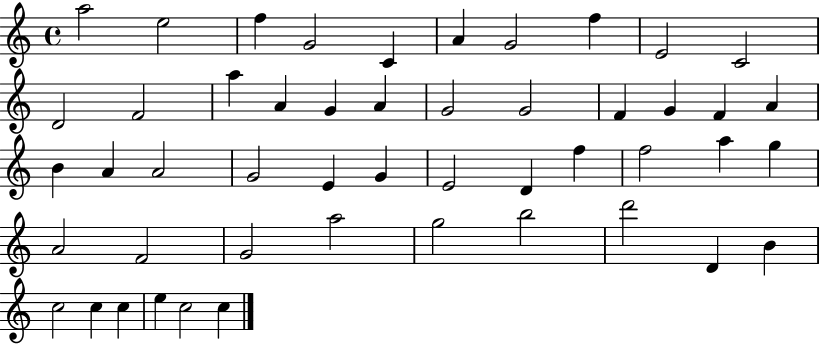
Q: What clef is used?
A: treble